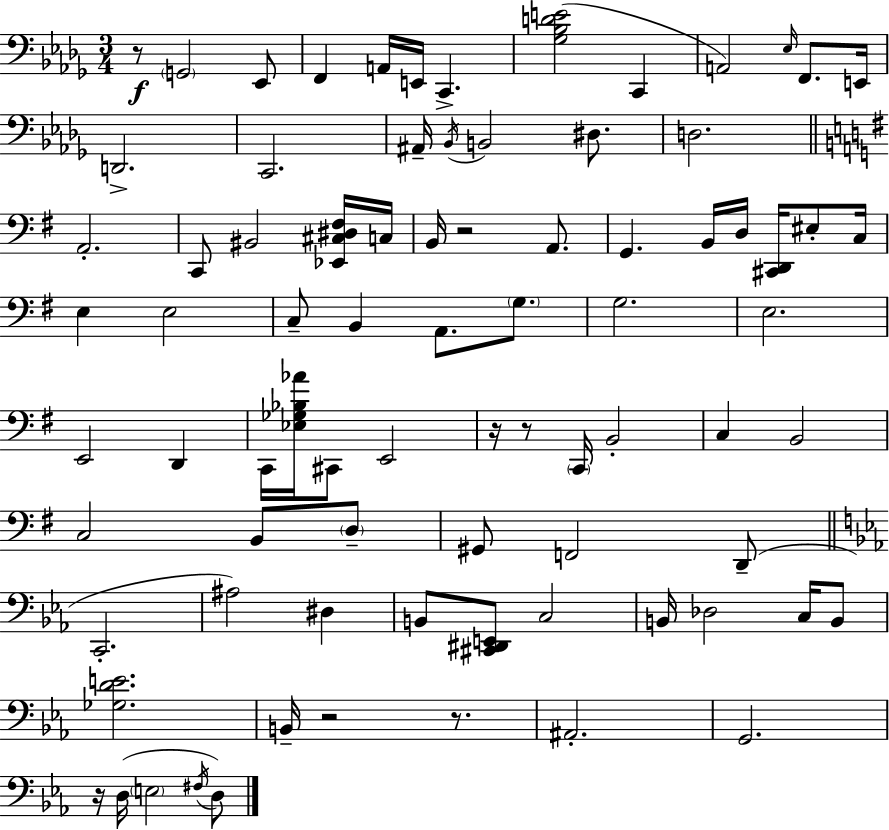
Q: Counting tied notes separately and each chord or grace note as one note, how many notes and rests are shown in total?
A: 81